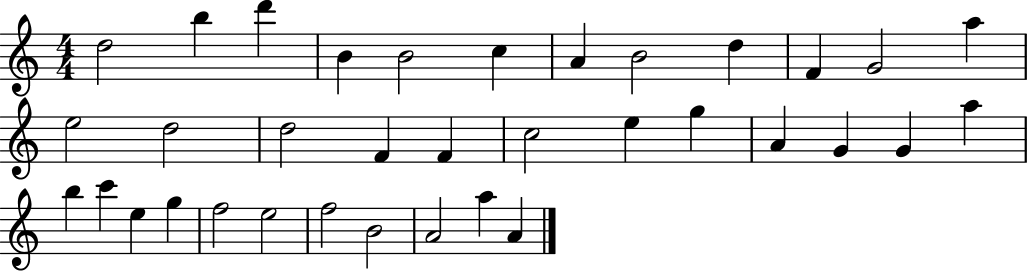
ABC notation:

X:1
T:
M:4/4
L:1/8
K:C
d4 b2 d'2 | B2 B4 c2 | A2 B4 d2 | F2 G4 a2 |
e4 d4 | d4 F2 F2 | c4 e2 g2 | A2 G2 G2 a2 |
b2 c'2 e2 g2 | f4 e4 | f4 B4 | A4 a2 A2 |]